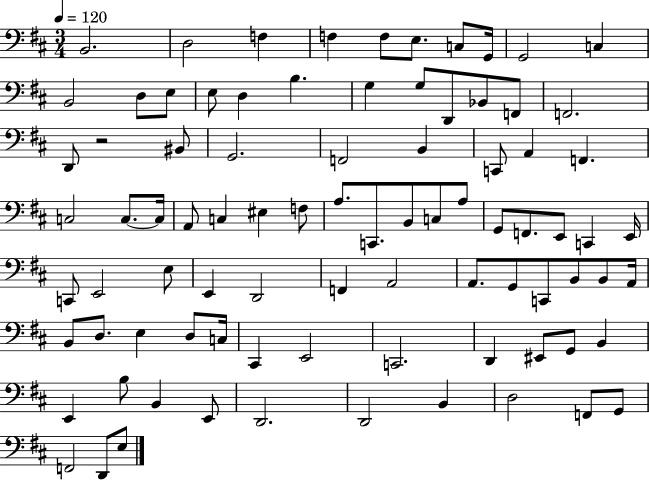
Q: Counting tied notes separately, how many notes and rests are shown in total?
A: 86